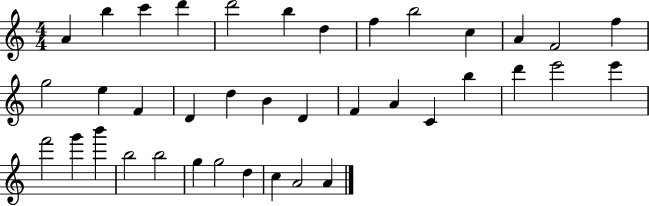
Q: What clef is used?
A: treble